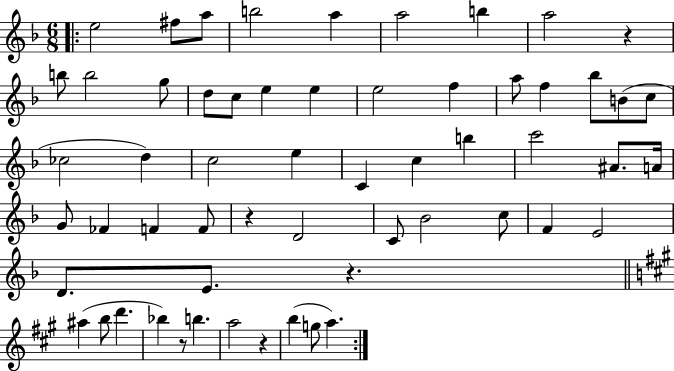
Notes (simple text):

E5/h F#5/e A5/e B5/h A5/q A5/h B5/q A5/h R/q B5/e B5/h G5/e D5/e C5/e E5/q E5/q E5/h F5/q A5/e F5/q Bb5/e B4/e C5/e Cb5/h D5/q C5/h E5/q C4/q C5/q B5/q C6/h A#4/e. A4/s G4/e Fb4/q F4/q F4/e R/q D4/h C4/e Bb4/h C5/e F4/q E4/h D4/e. E4/e. R/q. A#5/q B5/e D6/q. Bb5/q R/e B5/q. A5/h R/q B5/q G5/e A5/q.